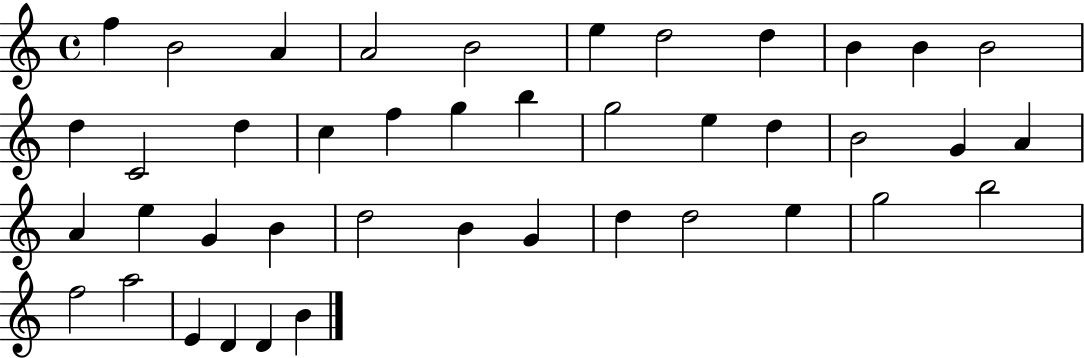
{
  \clef treble
  \time 4/4
  \defaultTimeSignature
  \key c \major
  f''4 b'2 a'4 | a'2 b'2 | e''4 d''2 d''4 | b'4 b'4 b'2 | \break d''4 c'2 d''4 | c''4 f''4 g''4 b''4 | g''2 e''4 d''4 | b'2 g'4 a'4 | \break a'4 e''4 g'4 b'4 | d''2 b'4 g'4 | d''4 d''2 e''4 | g''2 b''2 | \break f''2 a''2 | e'4 d'4 d'4 b'4 | \bar "|."
}